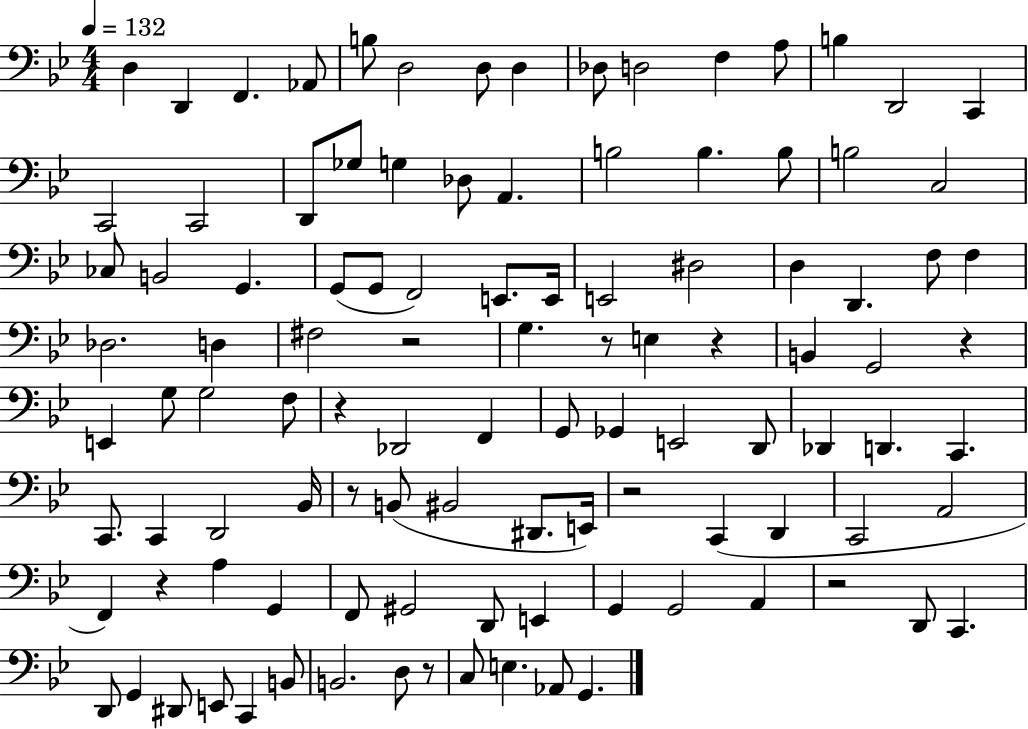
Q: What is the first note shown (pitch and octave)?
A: D3